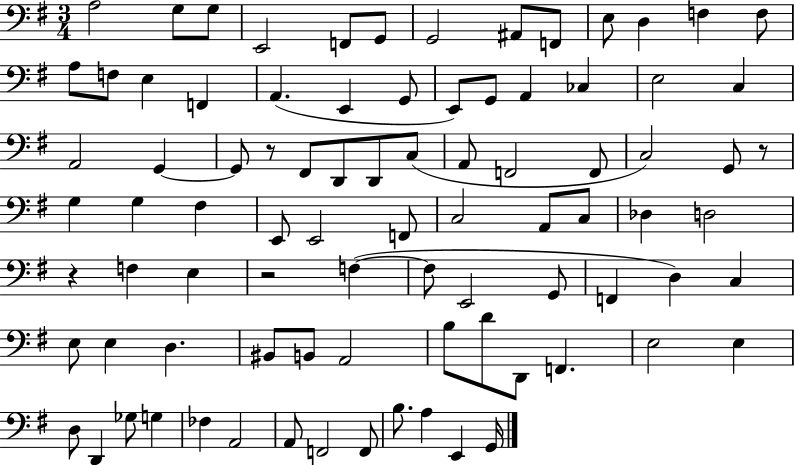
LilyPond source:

{
  \clef bass
  \numericTimeSignature
  \time 3/4
  \key g \major
  a2 g8 g8 | e,2 f,8 g,8 | g,2 ais,8 f,8 | e8 d4 f4 f8 | \break a8 f8 e4 f,4 | a,4.( e,4 g,8 | e,8) g,8 a,4 ces4 | e2 c4 | \break a,2 g,4~ | g,8 r8 fis,8 d,8 d,8 c8( | a,8 f,2 f,8 | c2) g,8 r8 | \break g4 g4 fis4 | e,8 e,2 f,8 | c2 a,8 c8 | des4 d2 | \break r4 f4 e4 | r2 f4~( | f8 e,2 g,8 | f,4 d4) c4 | \break e8 e4 d4. | bis,8 b,8 a,2 | b8 d'8 d,8 f,4. | e2 e4 | \break d8 d,4 ges8 g4 | fes4 a,2 | a,8 f,2 f,8 | b8. a4 e,4 g,16 | \break \bar "|."
}